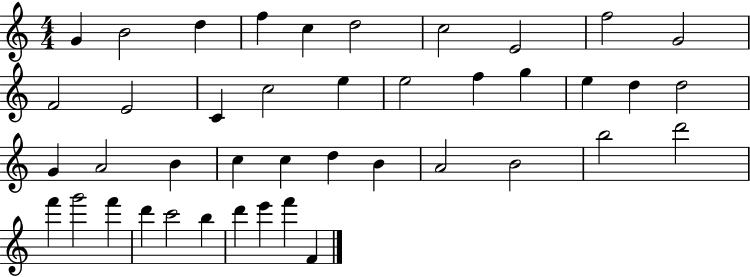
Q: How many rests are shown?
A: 0